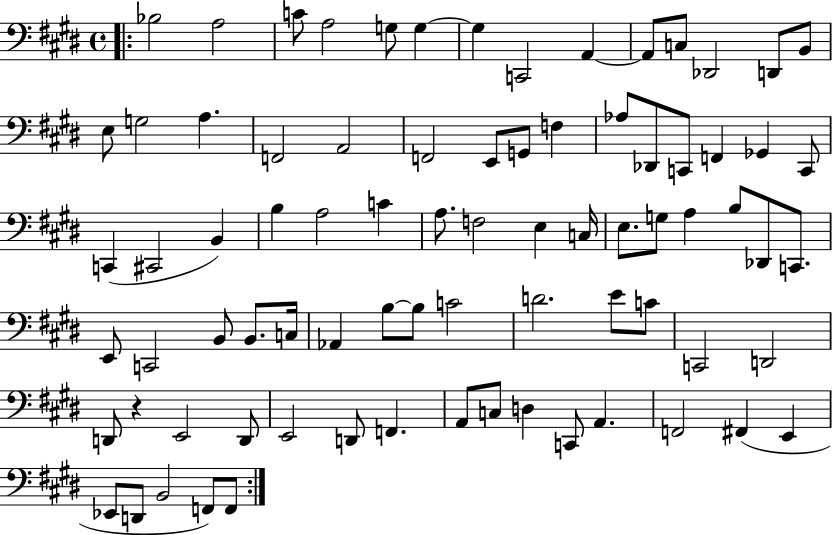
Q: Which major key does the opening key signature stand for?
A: E major